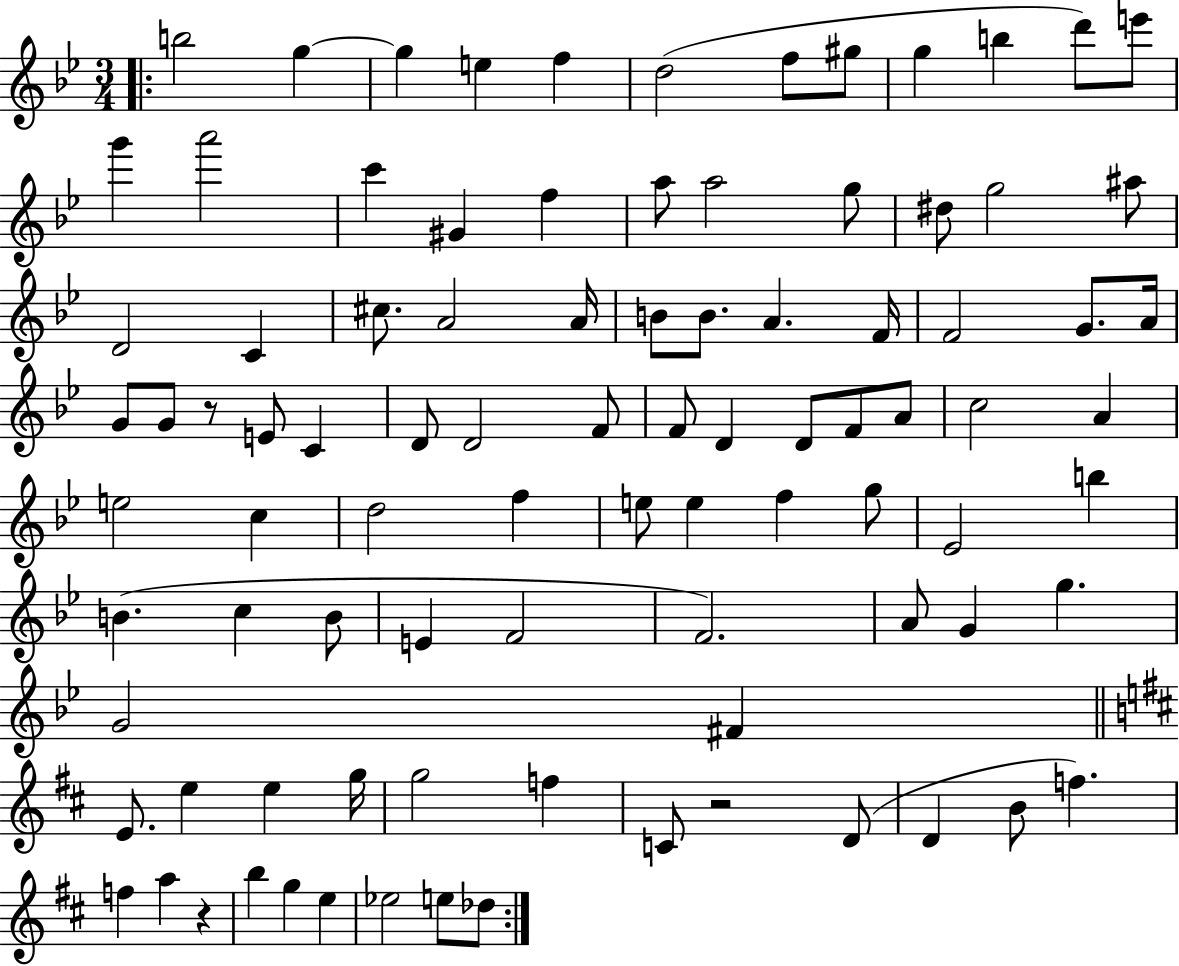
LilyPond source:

{
  \clef treble
  \numericTimeSignature
  \time 3/4
  \key bes \major
  \repeat volta 2 { \bar ".|:" b''2 g''4~ | g''4 e''4 f''4 | d''2( f''8 gis''8 | g''4 b''4 d'''8) e'''8 | \break g'''4 a'''2 | c'''4 gis'4 f''4 | a''8 a''2 g''8 | dis''8 g''2 ais''8 | \break d'2 c'4 | cis''8. a'2 a'16 | b'8 b'8. a'4. f'16 | f'2 g'8. a'16 | \break g'8 g'8 r8 e'8 c'4 | d'8 d'2 f'8 | f'8 d'4 d'8 f'8 a'8 | c''2 a'4 | \break e''2 c''4 | d''2 f''4 | e''8 e''4 f''4 g''8 | ees'2 b''4 | \break b'4.( c''4 b'8 | e'4 f'2 | f'2.) | a'8 g'4 g''4. | \break g'2 fis'4 | \bar "||" \break \key b \minor e'8. e''4 e''4 g''16 | g''2 f''4 | c'8 r2 d'8( | d'4 b'8 f''4.) | \break f''4 a''4 r4 | b''4 g''4 e''4 | ees''2 e''8 des''8 | }
}